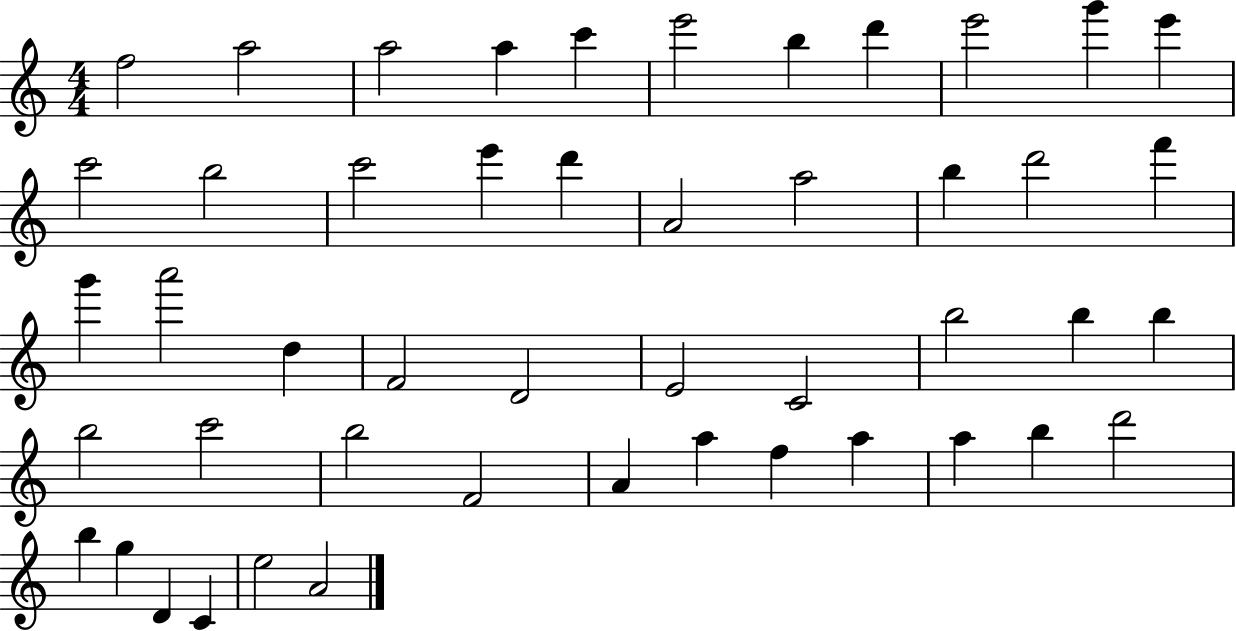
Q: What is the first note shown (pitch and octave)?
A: F5